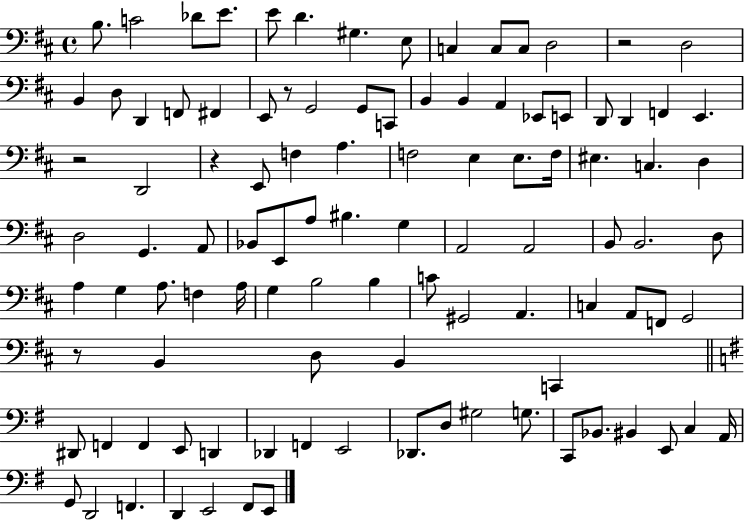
{
  \clef bass
  \time 4/4
  \defaultTimeSignature
  \key d \major
  b8. c'2 des'8 e'8. | e'8 d'4. gis4. e8 | c4 c8 c8 d2 | r2 d2 | \break b,4 d8 d,4 f,8 fis,4 | e,8 r8 g,2 g,8 c,8 | b,4 b,4 a,4 ees,8 e,8 | d,8 d,4 f,4 e,4. | \break r2 d,2 | r4 e,8 f4 a4. | f2 e4 e8. f16 | eis4. c4. d4 | \break d2 g,4. a,8 | bes,8 e,8 a8 bis4. g4 | a,2 a,2 | b,8 b,2. d8 | \break a4 g4 a8. f4 a16 | g4 b2 b4 | c'8 gis,2 a,4. | c4 a,8 f,8 g,2 | \break r8 b,4 d8 b,4 c,4 | \bar "||" \break \key g \major dis,8 f,4 f,4 e,8 d,4 | des,4 f,4 e,2 | des,8. d8 gis2 g8. | c,8 bes,8. bis,4 e,8 c4 a,16 | \break g,8 d,2 f,4. | d,4 e,2 fis,8 e,8 | \bar "|."
}